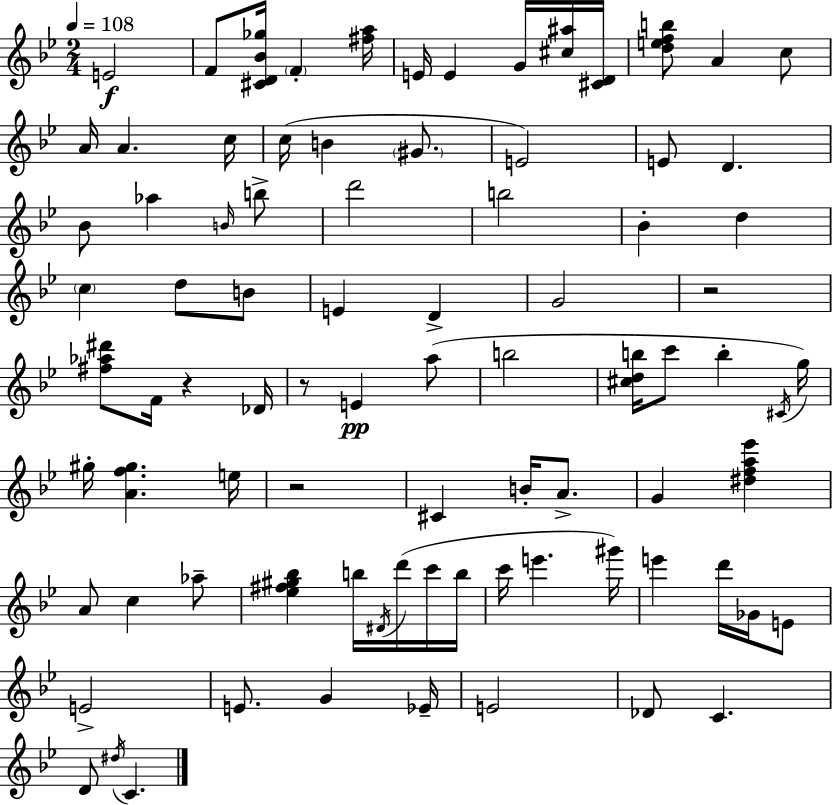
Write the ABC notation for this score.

X:1
T:
M:2/4
L:1/8
Q:1/4=108
K:Gm
!f!=E4 | F [^CDB_g]/2 .F2 [^fa]/2 | =E/2 =E2 G/2 [^c^a]/2 [^CD]/2 | [d=ef=b] A2 c |
A/2 A3 c/2 | (c/2 =B2 ^G3/2 | =E4) | =E D3 |
B _a2 {=B/2} !accent!=b | d'4 | =b4 | .B2 d2 |
c2 d =B | =E2 !accent!D2 | G4 | z4 |
[^f_a^d'] =F/2 z2 _D/2 | z !pp!=E2 (a | =b4 | [^cd=b]/2 =c' .=b2 {/^C/2} g/2) |
.^g/2 [Af^g]3 =e/2 | z4 | ^C2 .=B/2 !accent!A3/2 | G2 [^dfae']2 |
A c2 !tenuto!_a | [e^f^gb]2 =b/2 {/^D/2} (=d'/2 c'/2 =b/2 | c'/2 =e'3 ^g'/2) | =e'2 d'/2 _G/2 =E |
!accent!=E4 | =E3/2 G2 !tenuto!_E/2 | =E4 | _D C3 |
D {/^d/2} C3 |]